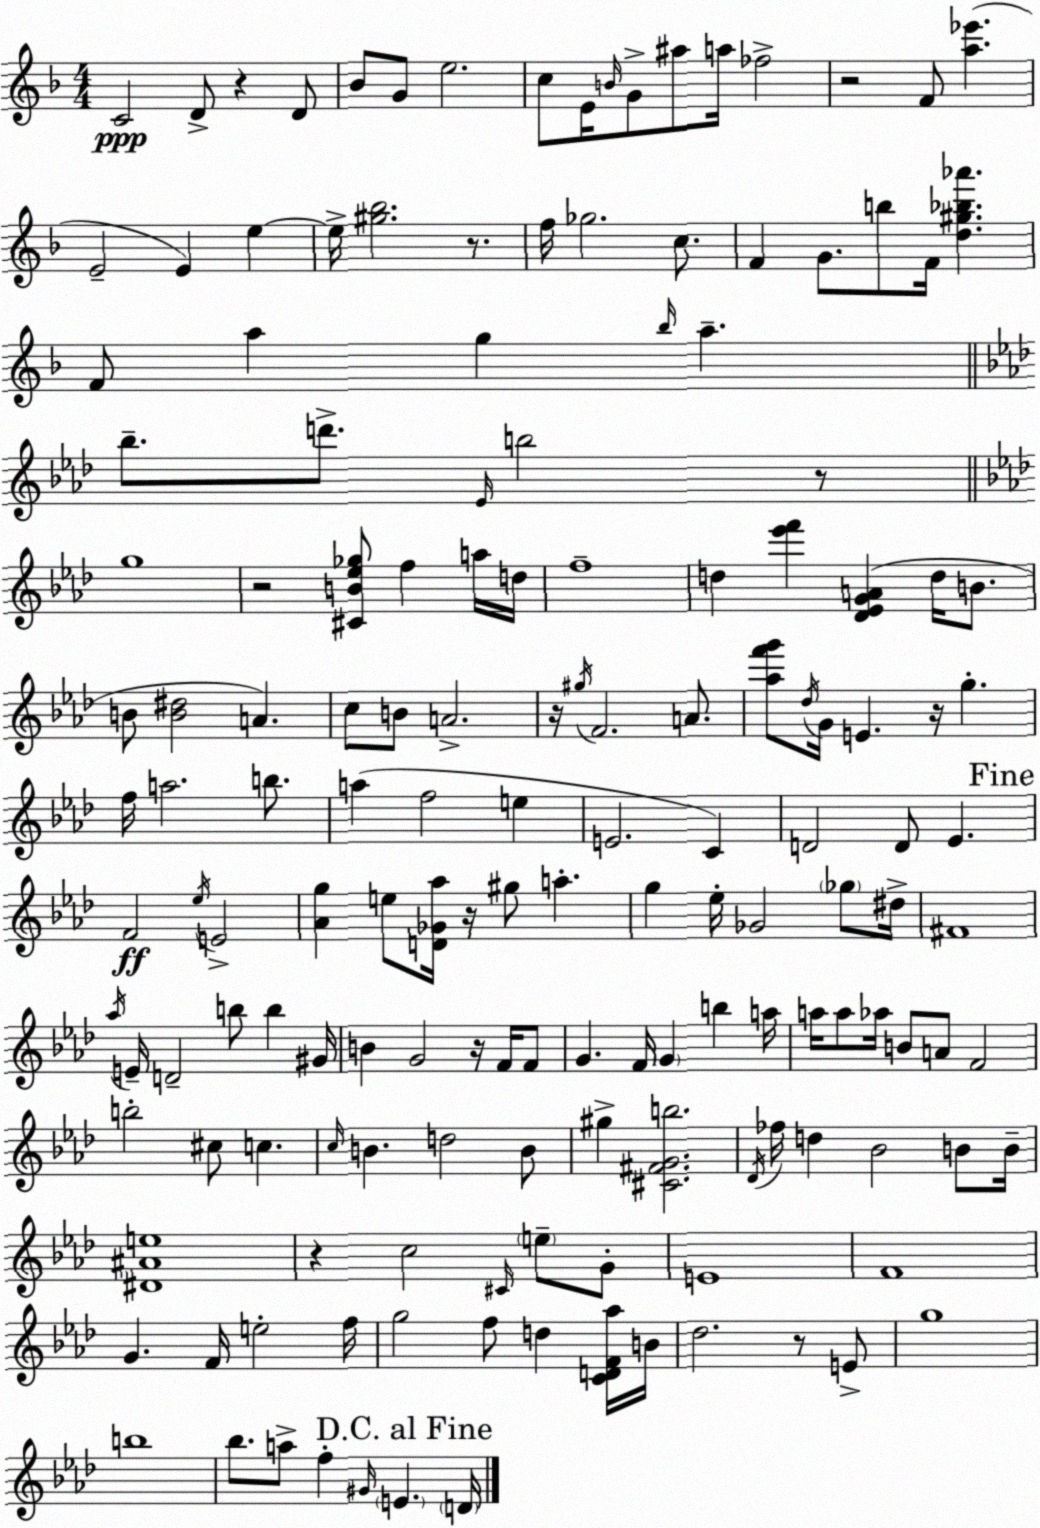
X:1
T:
M:4/4
L:1/8
K:Dm
!ppp!C4 !accent!D z2 D | B G e6 | c E/2 {=B/2} !accent!G ^a =a/2 !accent!_f4 | z4 F ([a_e']3 |
!tenuto!E4 E2) e2- | !accent!e/2 [^gb]6 z3/2 | f/2 _g6 c3/2 | F2 G3/2 =b F/2 [d^g_b_a']3 |
F a2 g2 {b/2} !tenuto!a3 ||
K:Fm
!tenuto!b3/2 !accent!=d'3/2 {E/2} =b4 z ||
K:Ab
g8 | z4 [^C=Be_g] f2 =a/2 =d/2 | !tenuto!f8 | =d2 [e'f']2 ([_DEG=A]2 =d/2 =B3/2 |
=B [=B^d]4 =A3) | c =B !accent!=A6 | z/2 {/^g/2} F6 =A3/2 | [af'g'] {/d/2} G/2 =E3 z/2 .g3 |
f/2 =a6 =b3/2 | (=a2 f4 =e2 | =E6 C2) | =D4 =D E3 "^Fine"|
!ff!F4 {/e/2} !accent!=E4 | [Ag]2 =e [=D_Ga]/2 z/2 ^g .=a3 | g2 .e/2 _G4 _g !accent!^d/2 | ^F8 |
{/a/2} !tenuto!=E/2 !tenuto!=D4 =b =b2 ^G/2 | =B2 G4 z/2 F/2 F | G3 F/2 G2 =b2 =a/2 | =a/2 =a _a/2 =B =A F4 |
.=b4 ^c =c3 | {c/2} =B3 =d4 =B | !accent!^g2 [^C^F=G=b]6 | {/D/2} _f/2 =d2 B4 =B !tenuto!=B/2 |
[^D^A=e]8 | z2 c4 {^C/2} !tenuto!=e .G | =E8 | F8 |
G3 F/2 .=e4 f/2 | g4 f =d2 [C=DFa]/2 =B/2 | d6 z !accent!=E | g8 |
=b8 | b3/2 !accent!=a .f2 {^G/2} =E3 =D/2 "^D.C. al Fine"|]